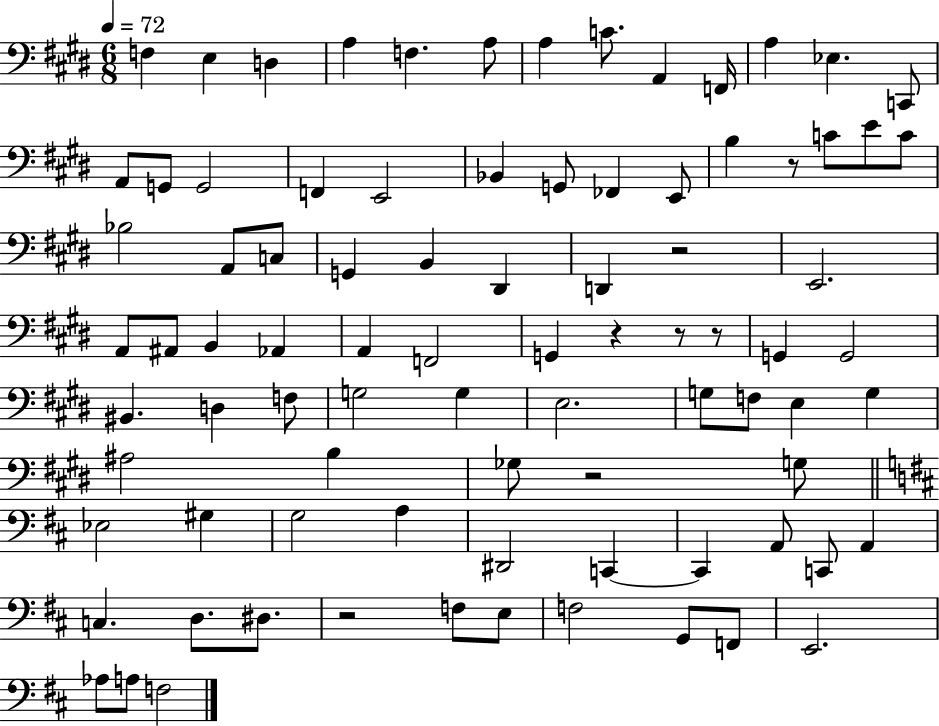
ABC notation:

X:1
T:
M:6/8
L:1/8
Q:1/4=72
K:E clef=bass
=F,2 E,2 =D,2 | A,2 =F,3 A, | A,2 =C3/2 A,,2 =F,,/2 | A,2 _E,3 =C,, |
A,, =G,, =G,,4 | =F,,2 E,,4 | _B,,2 =G,, _F,,2 E,, | B,2 z =C E =C |
_B,4 A,, =C, | =G,,2 B,,2 D,,2 | =D,,2 z4 | E,,6 |
A,, ^A,, B,,2 _A,,2 | A,,2 =F,,4 | =G,,2 z2 z z | =G,,2 =G,,4 |
^B,,3 =D,2 =F, | =G,4 =G,2 | E,6 | =G, =F, E,2 =G,2 |
^A,4 B,2 | _G, z4 =G, ||
K:D clef=bass
_E,4 ^G,2 | G,4 A,2 | ^D,,4 =C,,2- | =C,,2 A,, =C,, A,,2 |
=C,3 D,3/2 ^D,3/2 | z4 =F, E, | =F,4 G,, =F,, | E,,6 |
_A, =A, =F,4 |]